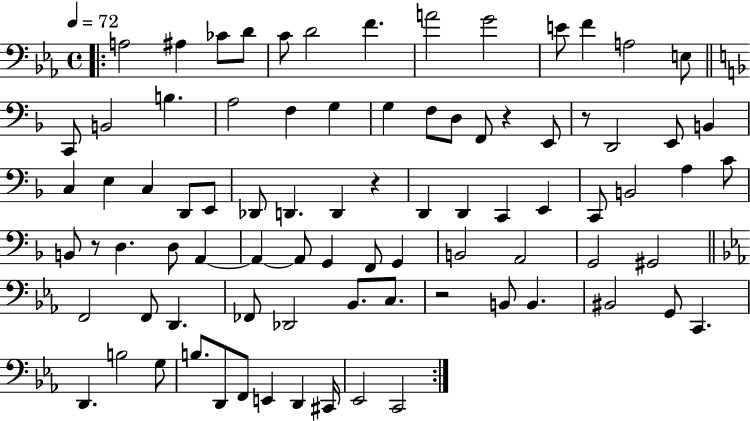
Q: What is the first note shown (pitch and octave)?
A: A3